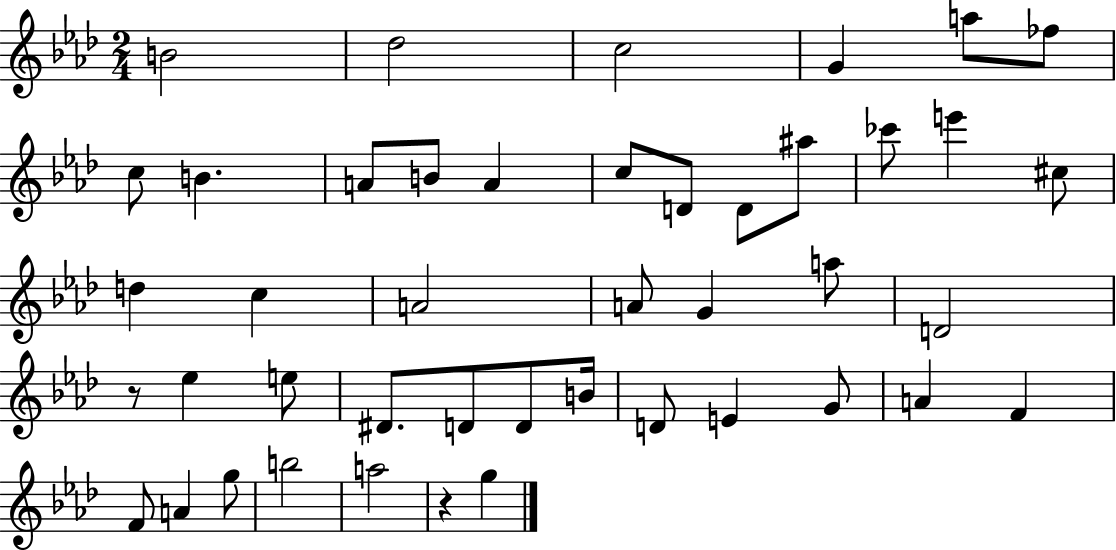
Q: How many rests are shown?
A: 2